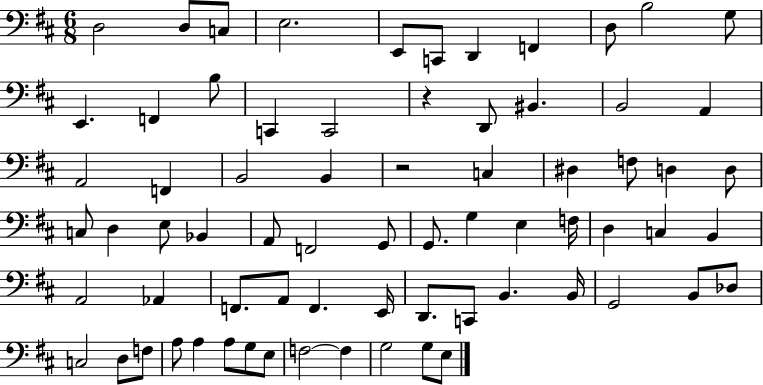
{
  \clef bass
  \numericTimeSignature
  \time 6/8
  \key d \major
  d2 d8 c8 | e2. | e,8 c,8 d,4 f,4 | d8 b2 g8 | \break e,4. f,4 b8 | c,4 c,2 | r4 d,8 bis,4. | b,2 a,4 | \break a,2 f,4 | b,2 b,4 | r2 c4 | dis4 f8 d4 d8 | \break c8 d4 e8 bes,4 | a,8 f,2 g,8 | g,8. g4 e4 f16 | d4 c4 b,4 | \break a,2 aes,4 | f,8. a,8 f,4. e,16 | d,8. c,8 b,4. b,16 | g,2 b,8 des8 | \break c2 d8 f8 | a8 a4 a8 g8 e8 | f2~ f4 | g2 g8 e8 | \break \bar "|."
}